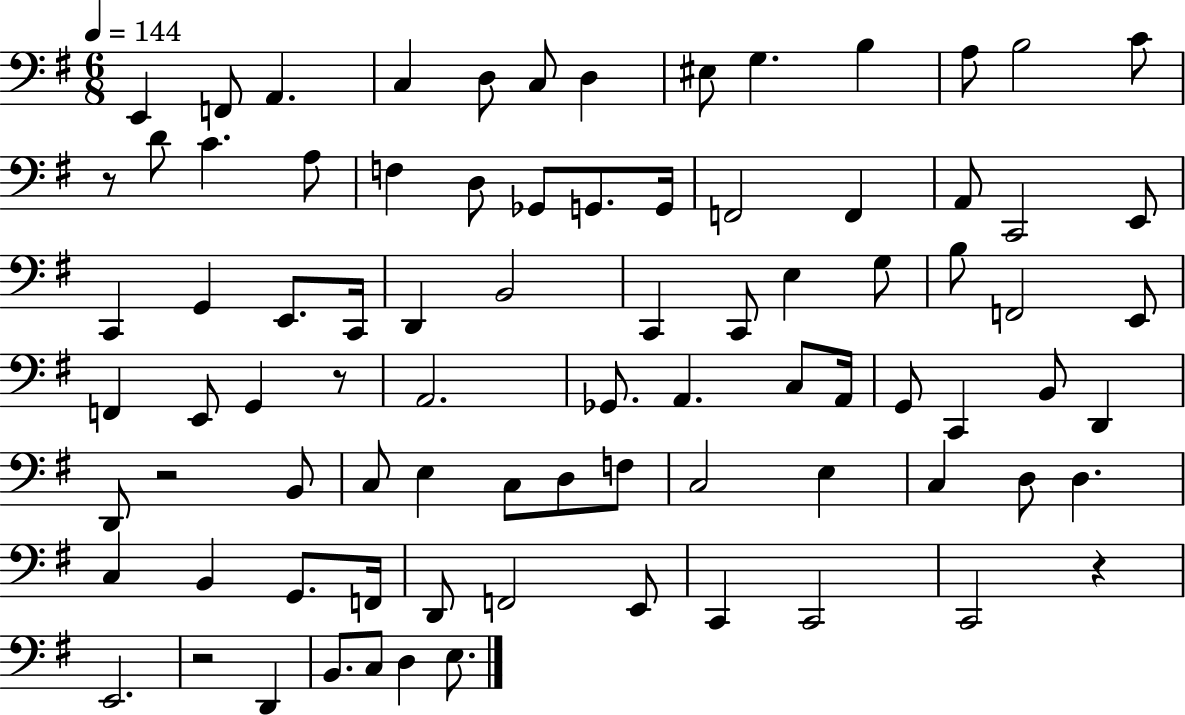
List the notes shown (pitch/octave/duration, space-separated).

E2/q F2/e A2/q. C3/q D3/e C3/e D3/q E#3/e G3/q. B3/q A3/e B3/h C4/e R/e D4/e C4/q. A3/e F3/q D3/e Gb2/e G2/e. G2/s F2/h F2/q A2/e C2/h E2/e C2/q G2/q E2/e. C2/s D2/q B2/h C2/q C2/e E3/q G3/e B3/e F2/h E2/e F2/q E2/e G2/q R/e A2/h. Gb2/e. A2/q. C3/e A2/s G2/e C2/q B2/e D2/q D2/e R/h B2/e C3/e E3/q C3/e D3/e F3/e C3/h E3/q C3/q D3/e D3/q. C3/q B2/q G2/e. F2/s D2/e F2/h E2/e C2/q C2/h C2/h R/q E2/h. R/h D2/q B2/e. C3/e D3/q E3/e.